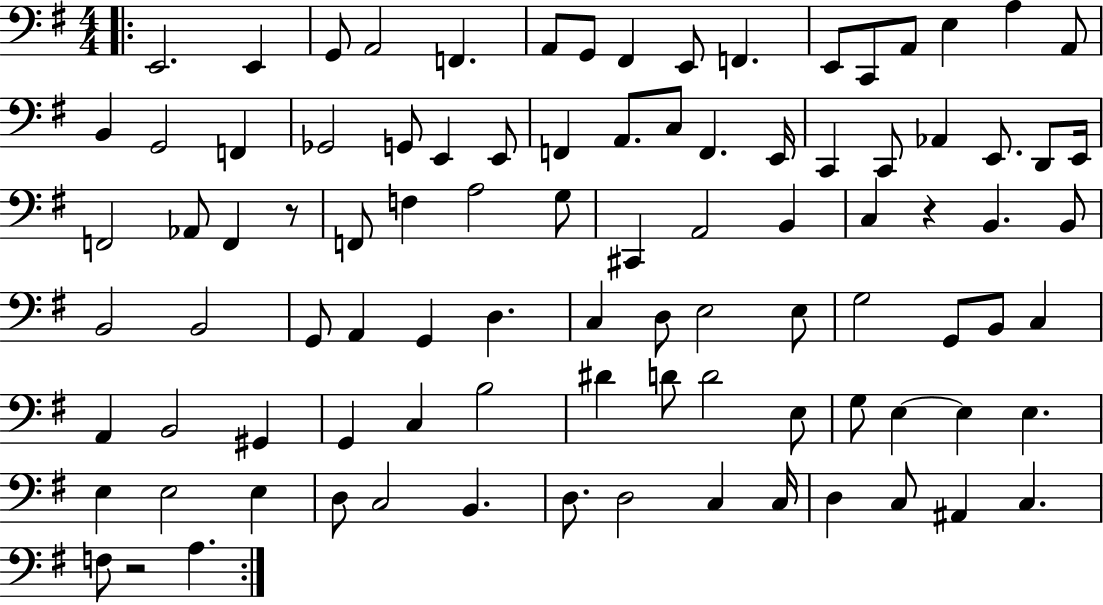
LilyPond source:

{
  \clef bass
  \numericTimeSignature
  \time 4/4
  \key g \major
  \repeat volta 2 { \bar ".|:" e,2. e,4 | g,8 a,2 f,4. | a,8 g,8 fis,4 e,8 f,4. | e,8 c,8 a,8 e4 a4 a,8 | \break b,4 g,2 f,4 | ges,2 g,8 e,4 e,8 | f,4 a,8. c8 f,4. e,16 | c,4 c,8 aes,4 e,8. d,8 e,16 | \break f,2 aes,8 f,4 r8 | f,8 f4 a2 g8 | cis,4 a,2 b,4 | c4 r4 b,4. b,8 | \break b,2 b,2 | g,8 a,4 g,4 d4. | c4 d8 e2 e8 | g2 g,8 b,8 c4 | \break a,4 b,2 gis,4 | g,4 c4 b2 | dis'4 d'8 d'2 e8 | g8 e4~ e4 e4. | \break e4 e2 e4 | d8 c2 b,4. | d8. d2 c4 c16 | d4 c8 ais,4 c4. | \break f8 r2 a4. | }
}